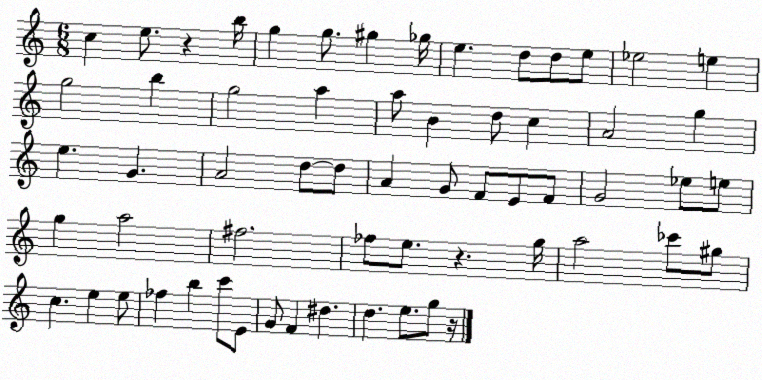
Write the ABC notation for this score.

X:1
T:
M:6/8
L:1/8
K:C
c2 e3/2 z2 b/2 | g2 g3/2 ^g2 _g/2 | e3 d d e | _e4 =e2 |
g4 b2 | g4 a2 | a B2 d c2 | A4 g2 |
e3 G3 | A4 d- d | A2 G F E F | G4 _e =e |
g2 a4 | ^f6 | _f e3/2 z3 g/2 | a4 _c' ^g |
c3 e2 e | _f2 b2 c' E | G F2 ^d3 | d3 e3/2 g z/2 |]